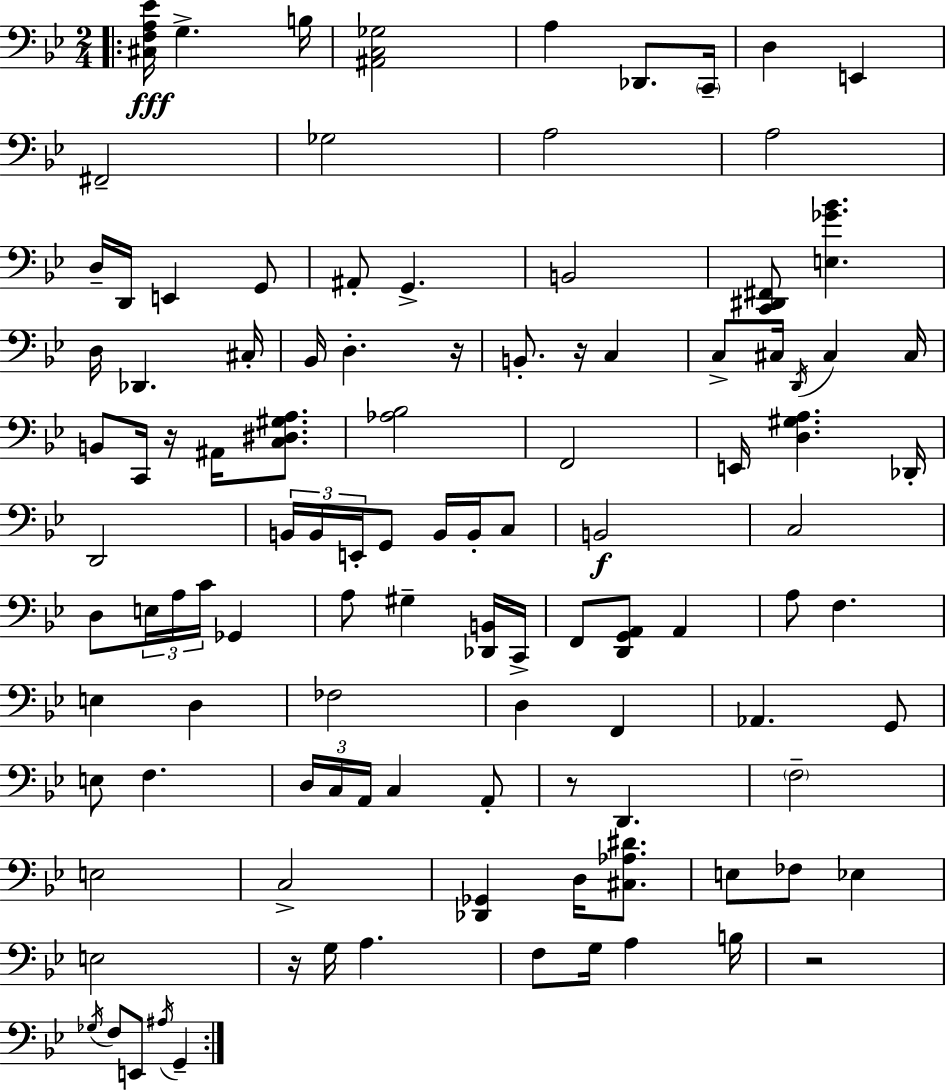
X:1
T:
M:2/4
L:1/8
K:Gm clef=bass
|: !fff![^C,F,A,E]/2 !accent!G,3 =B,/2 | [^A,,C,_G,]4 | A,2 _D,,3/2 !tenuto!C,,/2 | D,2 =E,,2 |
!tenuto!^F,,4 | _G,4 | A,4 | A,4 |
!tenuto!D,/2 D,,/2 =E,,2 G,, | .^A,, !accent!G,,3 | =B,,4 | [C,,^D,,^F,,] [=E,_GB]3 |
D,/2 _D,,3 .^C,/2 | B,,/2 .D,3 z/2 | .=B,,3/2 z/2 C,2 | !accent!C, ^C,/2 {/D,,/2} ^C,2 ^C,/2 |
=B,, C,,/2 z/2 ^A,,/2 [C,^D,^G,=A,]3/2 | [_A,B,]4 | F,,4 | =E,,/2 [D,^G,A,]3 ._D,,/2 |
D,,4 | (3=B,,/2 =B,,/2 .=E,,/2 G,, =B,,/2 .=B,,/2 C, | !f!=B,,4 | C,4 |
D, (3=E,/2 A,/2 C/2 _G,,2 | A, !tenuto!^G,2 [_D,,=B,,]/2 !accent!C,,/2 | F,, [D,,G,,A,,] A,,2 | A, F,3 |
=E,2 D,2 | _F,4 | D,2 F,,2 | _A,,3 G,, |
=E, F,3 | (3D,/2 C,/2 A,,/2 C,2 .A,, | z D,,3 | !tenuto!F,4 |
=E,4 | !accent!C,4 | [_D,,_G,,]2 =D,/2 [^C,_A,^D]3/2 | =E, _F, _E,2 |
=E,4 | z/2 G,/2 A,3 | F, G,/2 A,2 =B,/2 | z4 |
{/_G,/2} F, =E,, {/^A,/2} !tenuto!=G,,2 :|